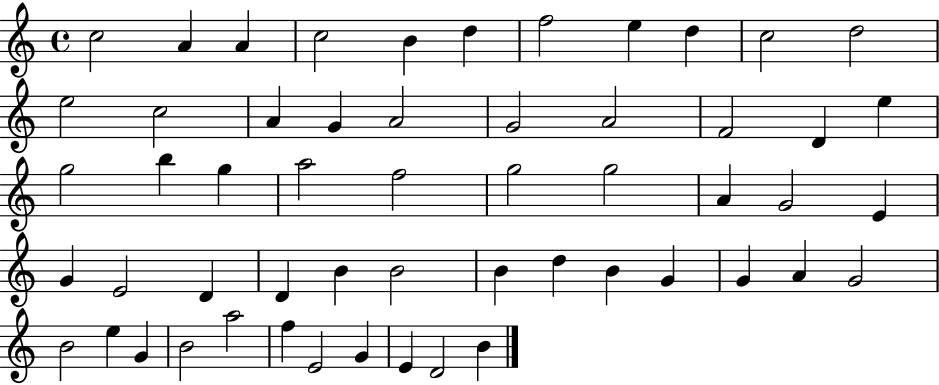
C5/h A4/q A4/q C5/h B4/q D5/q F5/h E5/q D5/q C5/h D5/h E5/h C5/h A4/q G4/q A4/h G4/h A4/h F4/h D4/q E5/q G5/h B5/q G5/q A5/h F5/h G5/h G5/h A4/q G4/h E4/q G4/q E4/h D4/q D4/q B4/q B4/h B4/q D5/q B4/q G4/q G4/q A4/q G4/h B4/h E5/q G4/q B4/h A5/h F5/q E4/h G4/q E4/q D4/h B4/q